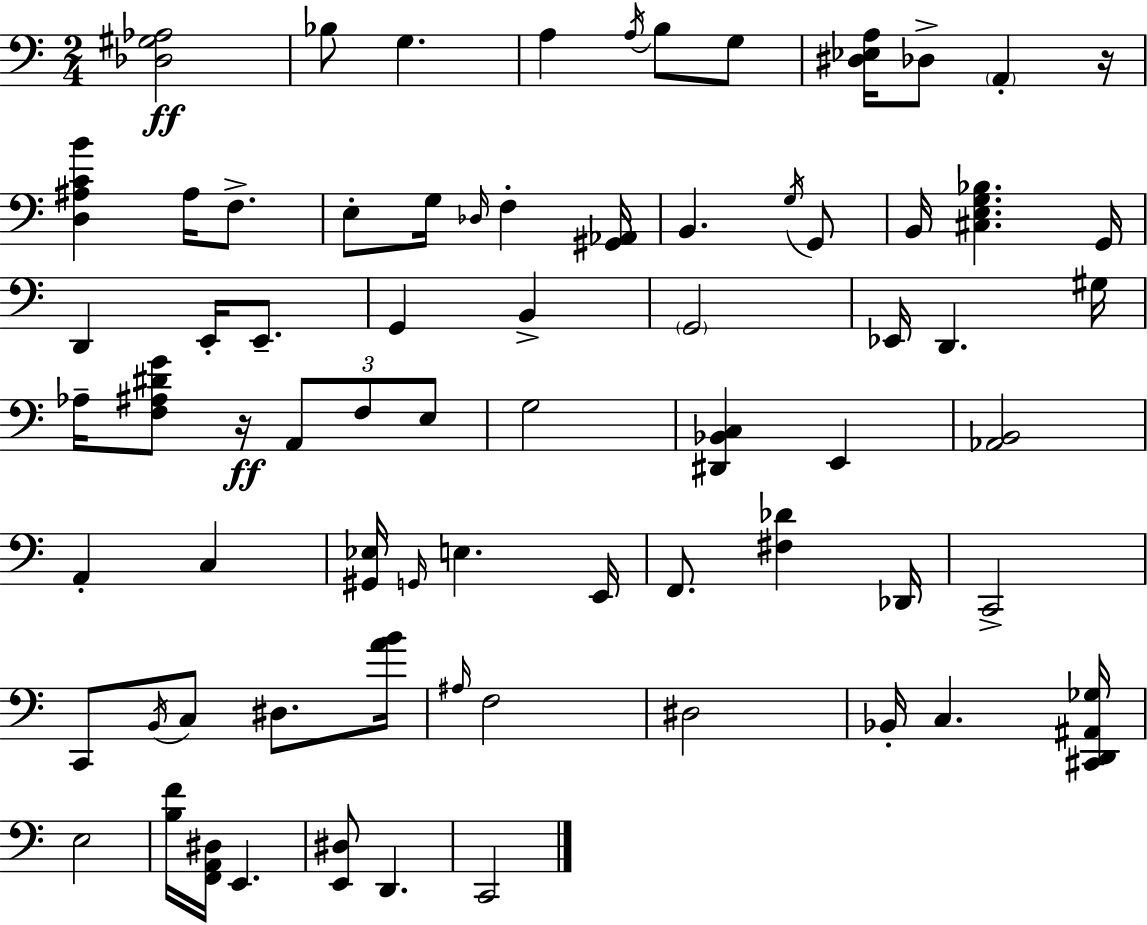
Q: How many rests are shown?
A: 2